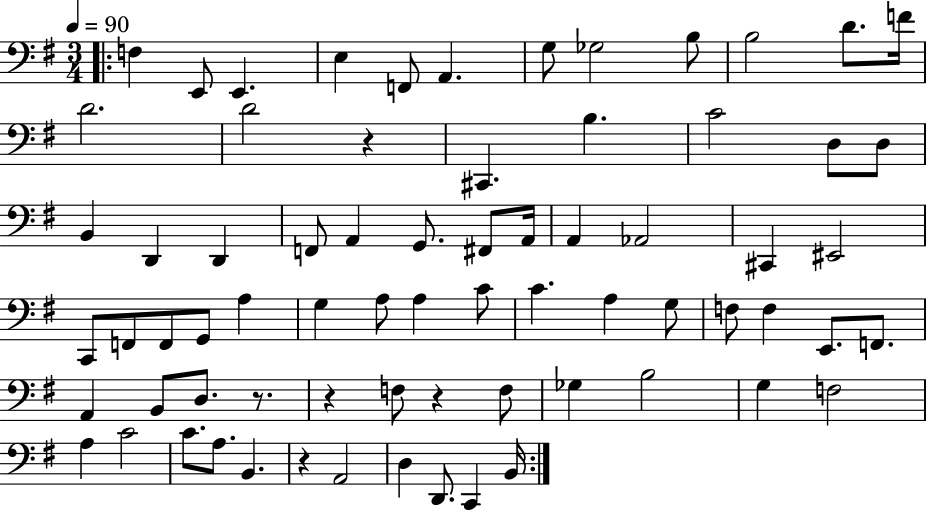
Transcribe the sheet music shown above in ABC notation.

X:1
T:
M:3/4
L:1/8
Q:1/4=90
K:G clef=bass
|: =F,2 E,, E,,3 | E,2 =F,, A,,3 | G, _G,4 B, | B,4 D3/2 =F/2 |
D6 | D4 z2 | ^C,,3 B,3 | C4 D, D, |
B,,2 D,,2 D,,2 | =F,, A,,2 G,,3/2 ^F,, A,,/2 | A,,2 _A,,4 | ^C,,2 ^E,,4 |
C,, =F,, =F,, G,, A,2 | G,2 A, A,2 C | C3 A,2 G, | =F, =F,2 E,,3/2 =F,,3/2 |
A,,2 B,, D,3/2 z3/2 | z2 =F, z2 =F, | _G,2 B,4 | G,2 =F,4 |
A,2 C4 | C3/2 A,3/2 B,,3 | z2 A,,4 | D,2 D,,3/2 C,,2 B,,/2 :|